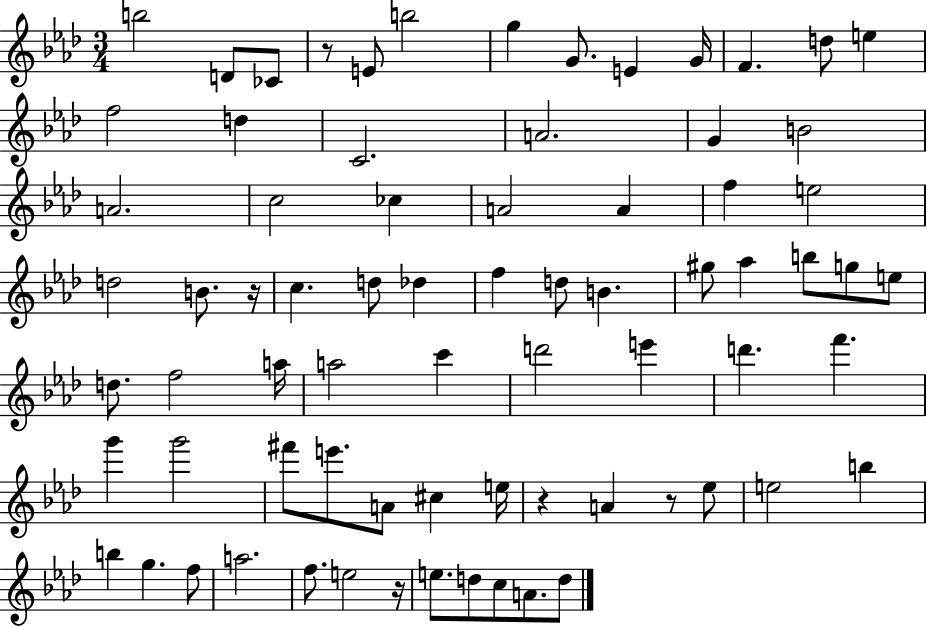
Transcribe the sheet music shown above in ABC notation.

X:1
T:
M:3/4
L:1/8
K:Ab
=b4 =D _C | z =E =b4 | g2 G3/2 =E2 G/2 | F3 =d =e2 |
f4 =d2 | C6 | =A6 | G2 =B4 |
=A6 | c4 _c2 | =A4 =A2 | f2 =e4 |
=d4 =B3/2 z/2 | c3 =d _d2 | f2 =d =B3 | ^g a2 =b =g =e |
=d3/2 f4 =a/2 | =a4 c'2 | =d'4 =e'2 | =d'3 f'3 |
g'2 g'4 | ^f' =e'3/2 =A ^c2 =e/2 | z2 =A2 z e | =e4 =b2 |
=b2 g3 f | =a6 | f3/2 =e4 z/2 | =e3/2 =d c =A3/2 =d |]